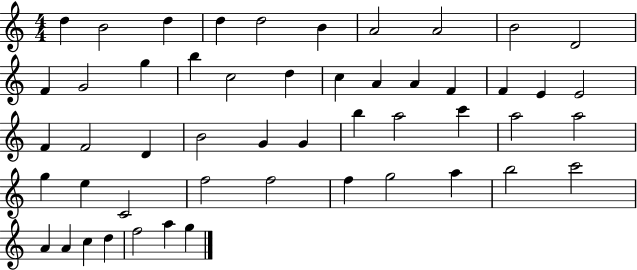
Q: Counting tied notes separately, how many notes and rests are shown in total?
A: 51